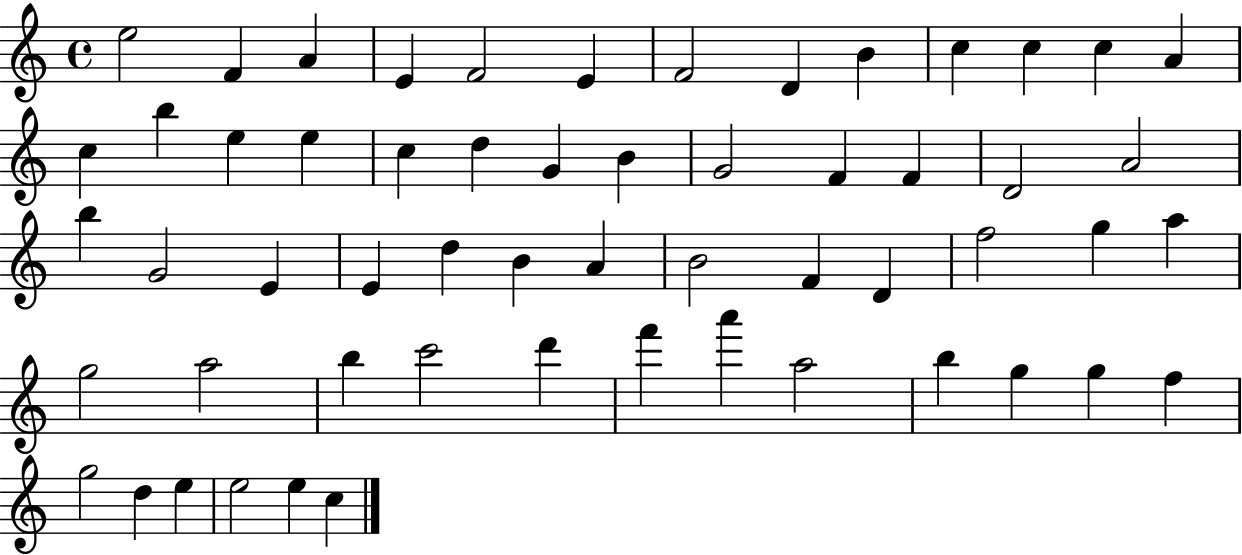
{
  \clef treble
  \time 4/4
  \defaultTimeSignature
  \key c \major
  e''2 f'4 a'4 | e'4 f'2 e'4 | f'2 d'4 b'4 | c''4 c''4 c''4 a'4 | \break c''4 b''4 e''4 e''4 | c''4 d''4 g'4 b'4 | g'2 f'4 f'4 | d'2 a'2 | \break b''4 g'2 e'4 | e'4 d''4 b'4 a'4 | b'2 f'4 d'4 | f''2 g''4 a''4 | \break g''2 a''2 | b''4 c'''2 d'''4 | f'''4 a'''4 a''2 | b''4 g''4 g''4 f''4 | \break g''2 d''4 e''4 | e''2 e''4 c''4 | \bar "|."
}